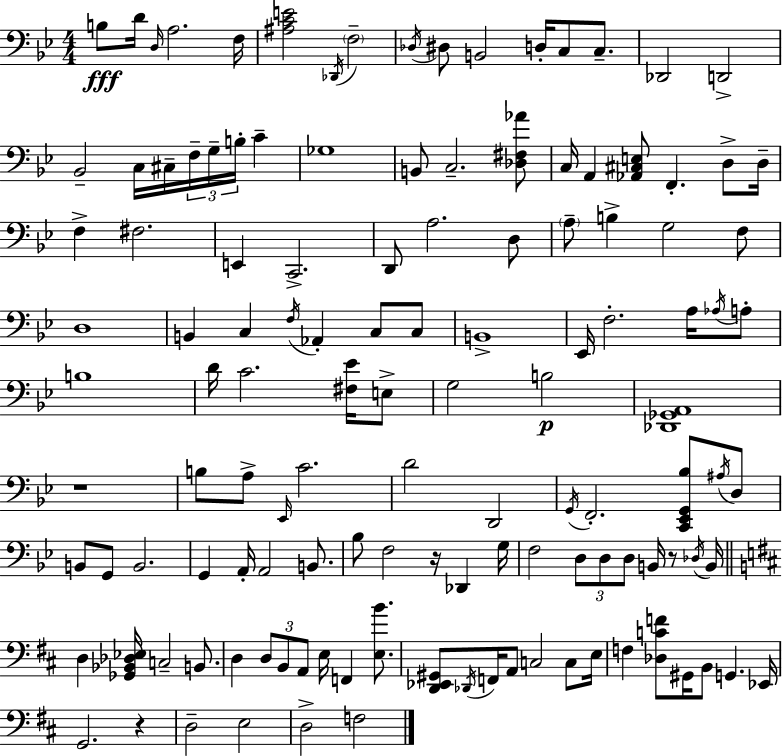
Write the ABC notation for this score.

X:1
T:
M:4/4
L:1/8
K:Gm clef=bass
!fff!=B, D/2 {D,/2} A,6 F,/2 | [^A,C=E]4 {/_D,,/2} !tenuto!F,4 | {/_D,/2} ^D, =B,,4 .=D,/2 C, !tenuto!C,3/2 | _D,,4 !accent!=D,,4 |
!tenuto!B,,4 C,/2 !tenuto!^C,/2 (3!tenuto!F,/2 !tenuto!G,/2 .=B,/2 !tenuto!=C2 | _G,8 | =B,, !tenuto!C,6 [_D,^F,_A] | C,/2 A,,2 [_A,,^C,=E,] .F,,3 !accent!D, !tenuto!D,/2 |
!accent!F,2 ^F,6 | =E,,2 !accent!C,,6 | D,, A,6 D, | !tenuto!A, !accent!=B,2 G,4 F, |
D,8 | =B,,2 C,2 {/F,/2} ._A,,2 C, C, | !accent!=B,,8 | E,,/2 .F,6 A,/2 {/_A,/2} .=A, |
=B,8 | D/2 C6 [^F,E]/2 !accent!=E, | G,4 !p!=B,4 | [_D,,_G,,A,,]8 |
z8 | =B, !accent!A, {E,,/2} C6 | D4 D,,4 | {/G,,/2} .F,,6 [C,,E,,G,,B,] {/^A,/2} D, |
=B,, G,, =B,,6 | G,,2 .A,,/2 A,,4 =B,,3/2 | B, F,4 z/2 _D,,2 G,/2 | F,4 (3D, D, D, =B,,/2 z {/_D,/2} =B,,/2 ||
K:D clef=bass
D,2 [_G,,_B,,_D,_E,]/2 !tenuto!=C,4 =B,,3/2 | D,2 (3D, B,, A,, E,/2 =F,,2 [E,B]3/2 | [D,,_E,,^G,,] {/_D,,/2} =F,,/2 A,, =C,4 =C, =E,/2 | =F,2 [_D,=C=F] ^G,,/2 B,, =G,,3 _E,,/2 |
G,,6 z2 | !tenuto!D,4 E,4 | !accent!D,4 =F,4 |]